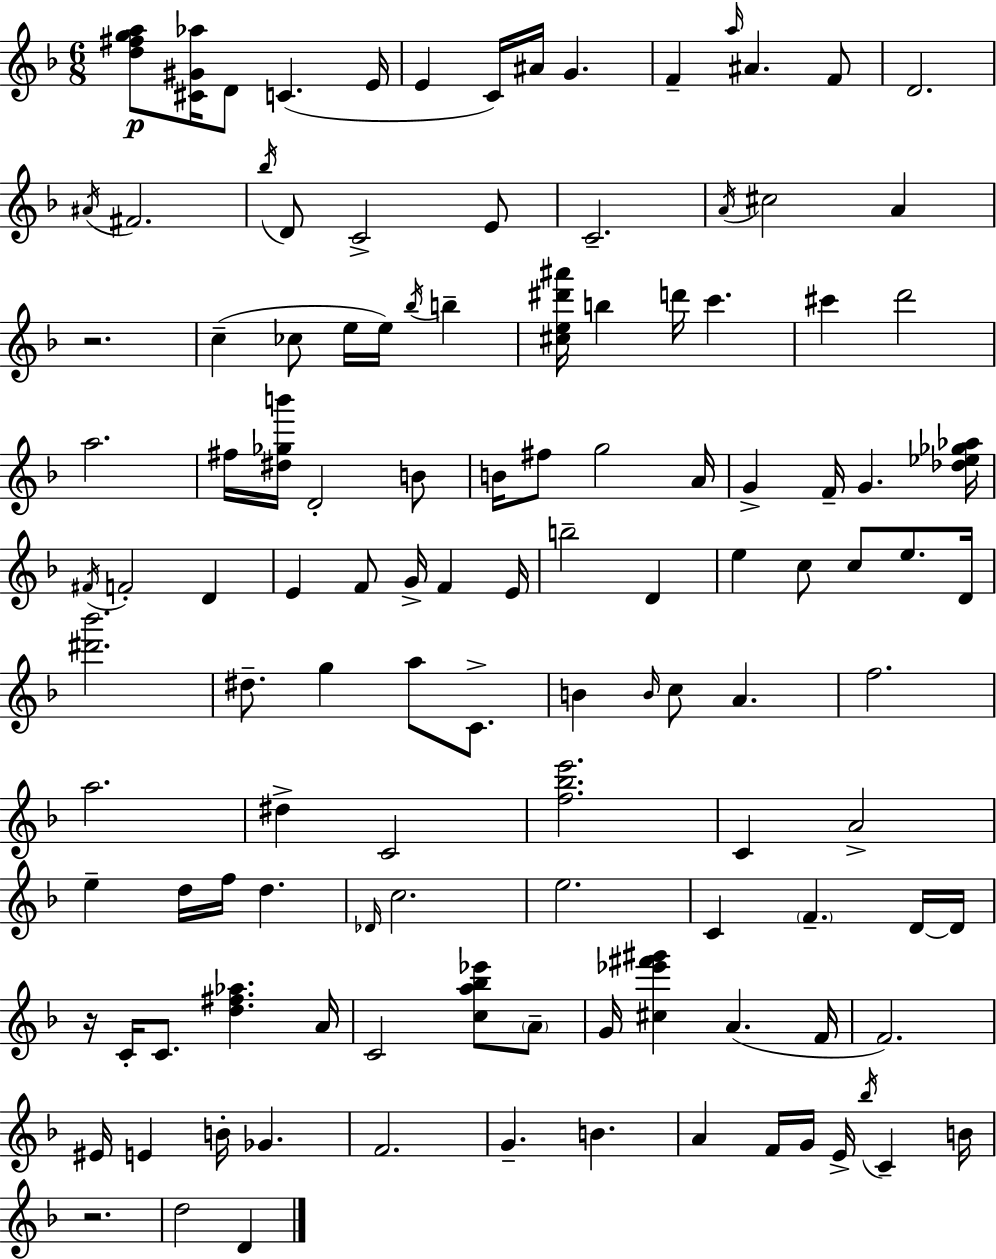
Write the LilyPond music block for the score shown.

{
  \clef treble
  \numericTimeSignature
  \time 6/8
  \key f \major
  <d'' fis'' g'' a''>8\p <cis' gis' aes''>16 d'8 c'4.( e'16 | e'4 c'16) ais'16 g'4. | f'4-- \grace { a''16 } ais'4. f'8 | d'2. | \break \acciaccatura { ais'16 } fis'2. | \acciaccatura { bes''16 } d'8 c'2-> e'8 | c'2.-- | \acciaccatura { a'16 } cis''2 a'4 | \break r2. | c''4--( ces''8 e''16 e''16) \acciaccatura { bes''16 } b''4-- | <cis'' e'' dis''' ais'''>16 b''4 d'''16 c'''4. | cis'''4 d'''2 | \break a''2. | fis''16 <dis'' ges'' b'''>16 d'2-. b'8 | b'16 fis''8 g''2 a'16 | g'4-> f'16-- g'4. <des'' ees'' ges'' aes''>16 | \break \acciaccatura { fis'16 } f'2-. d'4 | e'4 f'8 g'16-> f'4 e'16 | b''2-- d'4 | e''4 c''8 c''8 e''8. d'16 | \break <dis''' bes'''>2. | dis''8.-- g''4 a''8 c'8.-> | b'4 \grace { b'16 } c''8 a'4. | f''2. | \break a''2. | dis''4-> c'2 | <f'' bes'' e'''>2. | c'4 a'2-> | \break e''4-- d''16 f''16 d''4. | \grace { des'16 } c''2. | e''2. | c'4 \parenthesize f'4.-- d'16~ d'16 | \break r16 c'16-. c'8. <d'' fis'' aes''>4. a'16 | c'2 <c'' a'' bes'' ees'''>8 \parenthesize a'8-- | g'16 <cis'' ees''' fis''' gis'''>4 a'4.( f'16 | f'2.) | \break eis'16 e'4 b'16-. ges'4. | f'2. | g'4.-- b'4. | a'4 f'16 g'16 e'16-> \acciaccatura { bes''16 } c'4-- b'16 | \break r2. | d''2 d'4 | \bar "|."
}